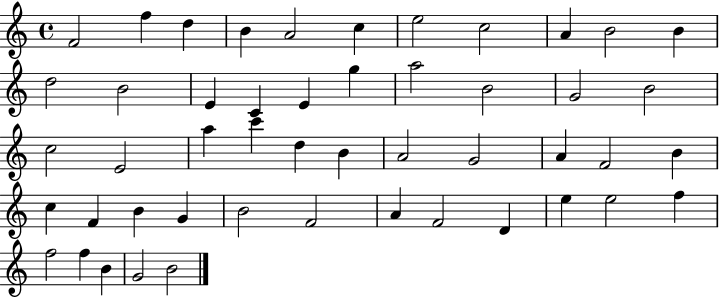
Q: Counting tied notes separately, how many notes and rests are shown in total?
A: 49